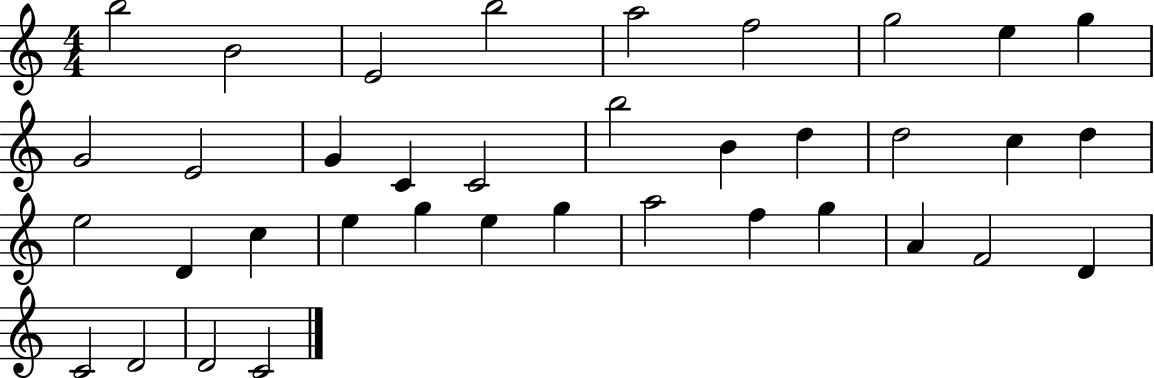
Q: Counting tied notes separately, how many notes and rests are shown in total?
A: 37